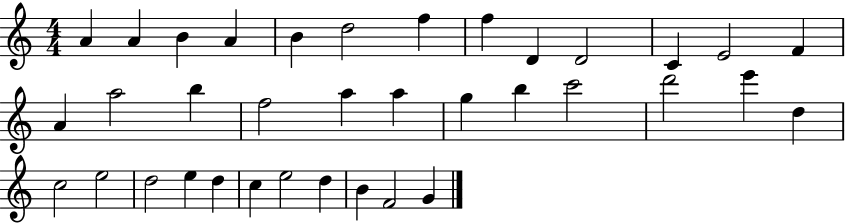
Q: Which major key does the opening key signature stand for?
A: C major